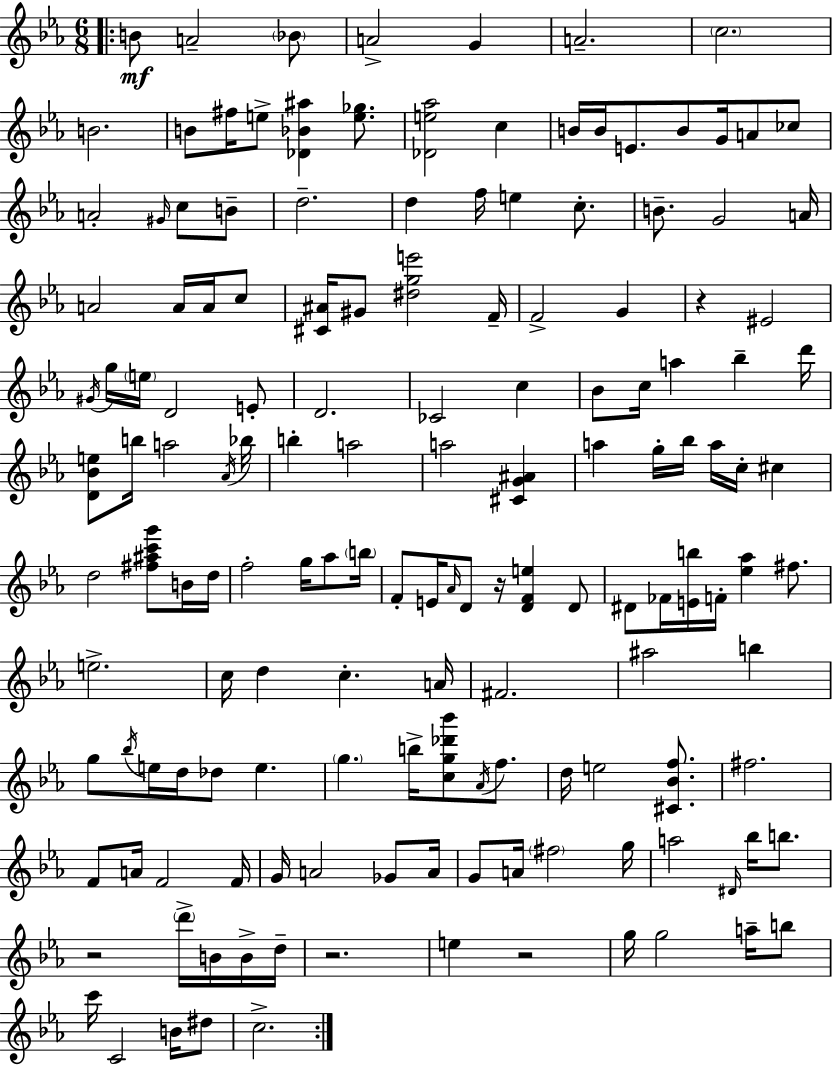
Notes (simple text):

B4/e A4/h Bb4/e A4/h G4/q A4/h. C5/h. B4/h. B4/e F#5/s E5/e [Db4,Bb4,A#5]/q [E5,Gb5]/e. [Db4,E5,Ab5]/h C5/q B4/s B4/s E4/e. B4/e G4/s A4/e Cb5/e A4/h {G#4/s} C5/e B4/e D5/h. D5/q F5/s E5/q C5/e. B4/e. G4/h A4/s A4/h A4/s A4/s C5/e [C#4,A#4]/s G#4/e [D#5,G5,E6]/h F4/s F4/h G4/q R/q E#4/h {G#4/s} G5/s E5/s D4/h E4/e D4/h. Cb4/h C5/q Bb4/e C5/s A5/q Bb5/q D6/s [D4,Bb4,E5]/e B5/s A5/h {Ab4/s} Bb5/s B5/q A5/h A5/h [C#4,G4,A#4]/q A5/q G5/s Bb5/s A5/s C5/s C#5/q D5/h [F#5,A#5,C6,G6]/e B4/s D5/s F5/h G5/s Ab5/e B5/s F4/e E4/s {Ab4/s} D4/e R/s [D4,F4,E5]/q D4/e D#4/e Fb4/s [E4,B5]/s F4/s [Eb5,Ab5]/q F#5/e. E5/h. C5/s D5/q C5/q. A4/s F#4/h. A#5/h B5/q G5/e {Bb5/s} E5/s D5/s Db5/e E5/q. G5/q. B5/s [C5,G5,Db6,Bb6]/e {Ab4/s} F5/e. D5/s E5/h [C#4,Bb4,F5]/e. F#5/h. F4/e A4/s F4/h F4/s G4/s A4/h Gb4/e A4/s G4/e A4/s F#5/h G5/s A5/h {D#4/s} Bb5/s B5/e. R/h D6/s B4/s B4/s D5/s R/h. E5/q R/h G5/s G5/h A5/s B5/e C6/s C4/h B4/s D#5/e C5/h.